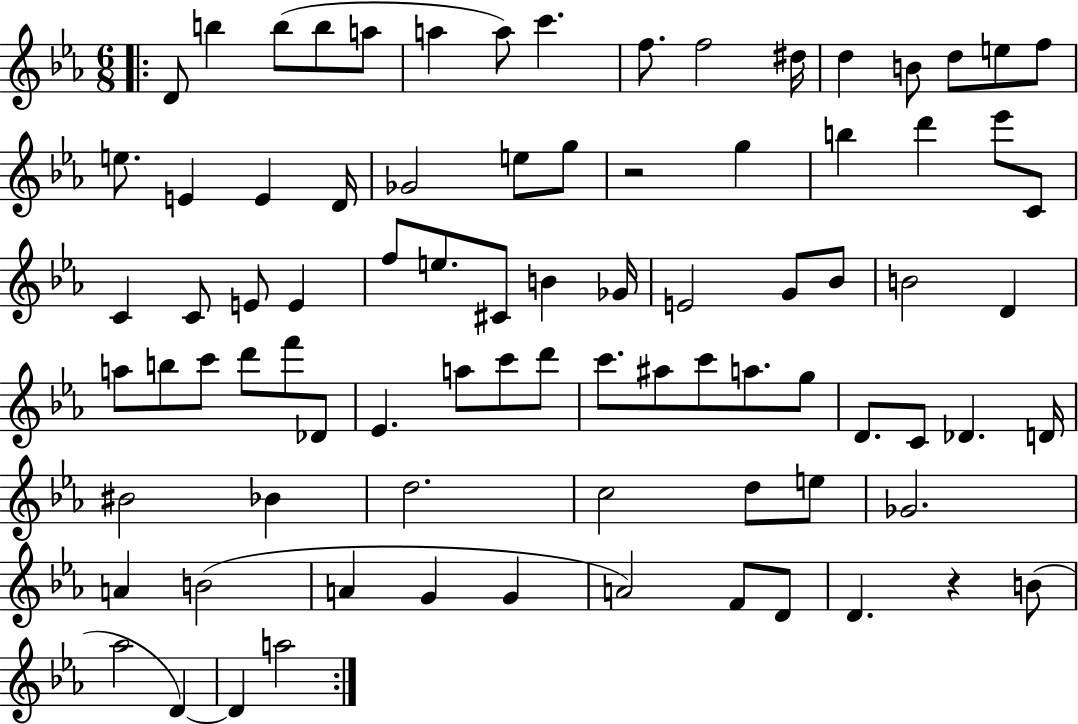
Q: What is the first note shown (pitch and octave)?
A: D4